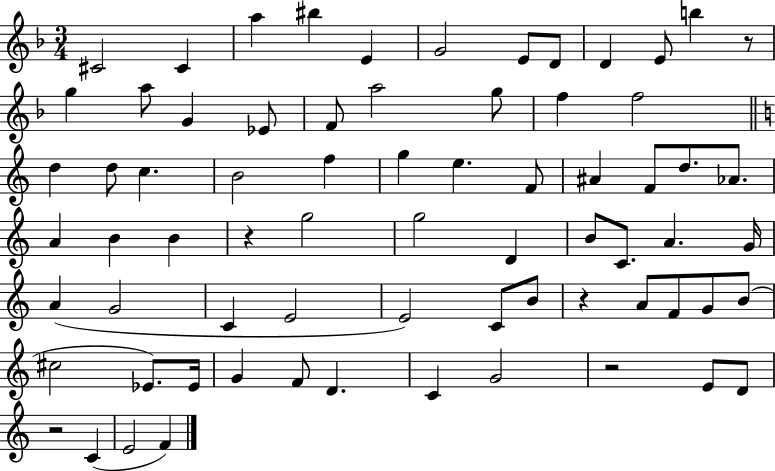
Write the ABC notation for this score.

X:1
T:
M:3/4
L:1/8
K:F
^C4 ^C2 | a2 ^b2 E2 | G4 E D | D2 E =b2 z |
g2 a G2 _E | F a4 g | f2 f4 ||
K:Am
d2 d c3 | B4 f2 | g2 e3 F | ^A2 F d3/2 _A3/2 |
A2 B2 B2 | z2 g4 | g4 D2 | B C3/2 A3 G/2 |
(A2 G4 | C2 E4 | E4) C B | z2 A F G (B |
^c4 _E3/2) _E/2 | G2 F D3 | C2 G4 | z4 E D |
z4 (C2 | E4 F2) |]